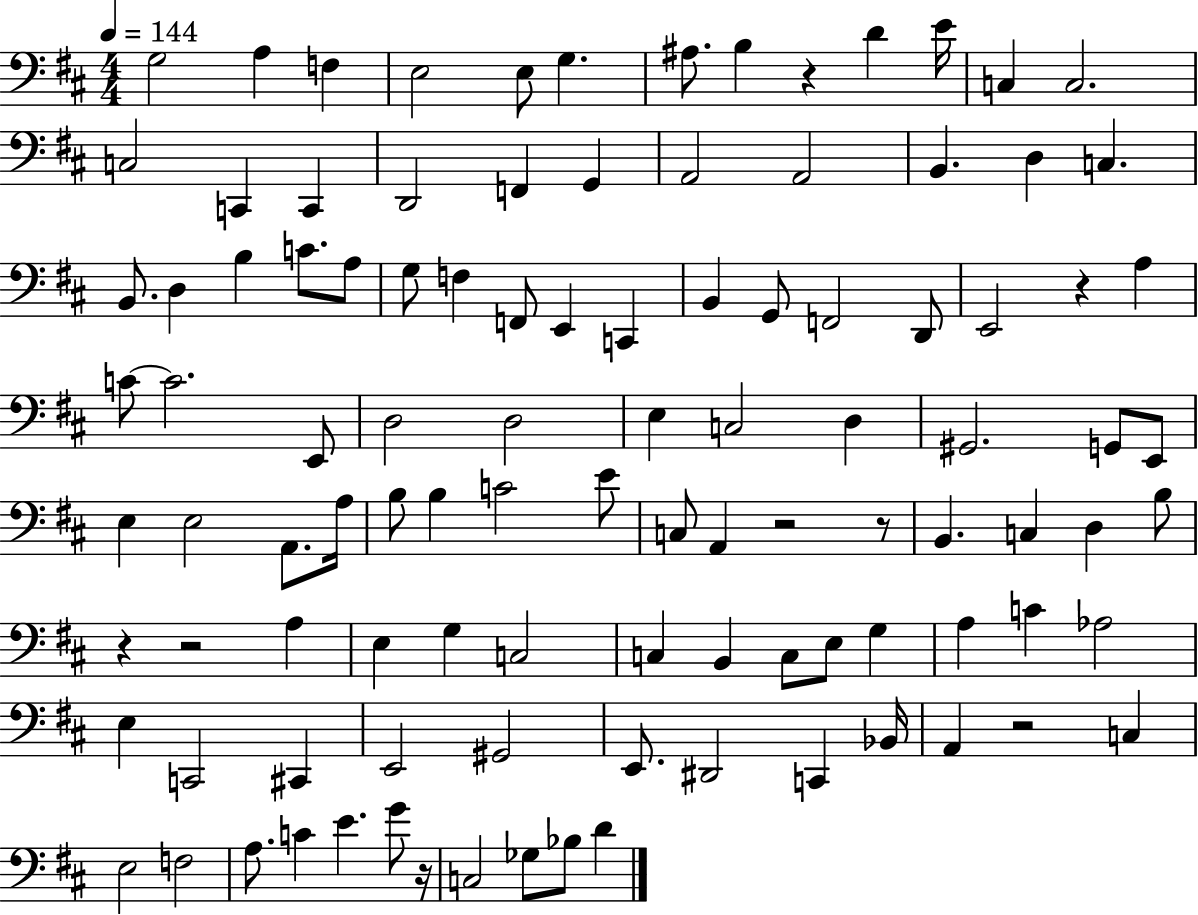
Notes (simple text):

G3/h A3/q F3/q E3/h E3/e G3/q. A#3/e. B3/q R/q D4/q E4/s C3/q C3/h. C3/h C2/q C2/q D2/h F2/q G2/q A2/h A2/h B2/q. D3/q C3/q. B2/e. D3/q B3/q C4/e. A3/e G3/e F3/q F2/e E2/q C2/q B2/q G2/e F2/h D2/e E2/h R/q A3/q C4/e C4/h. E2/e D3/h D3/h E3/q C3/h D3/q G#2/h. G2/e E2/e E3/q E3/h A2/e. A3/s B3/e B3/q C4/h E4/e C3/e A2/q R/h R/e B2/q. C3/q D3/q B3/e R/q R/h A3/q E3/q G3/q C3/h C3/q B2/q C3/e E3/e G3/q A3/q C4/q Ab3/h E3/q C2/h C#2/q E2/h G#2/h E2/e. D#2/h C2/q Bb2/s A2/q R/h C3/q E3/h F3/h A3/e. C4/q E4/q. G4/e R/s C3/h Gb3/e Bb3/e D4/q